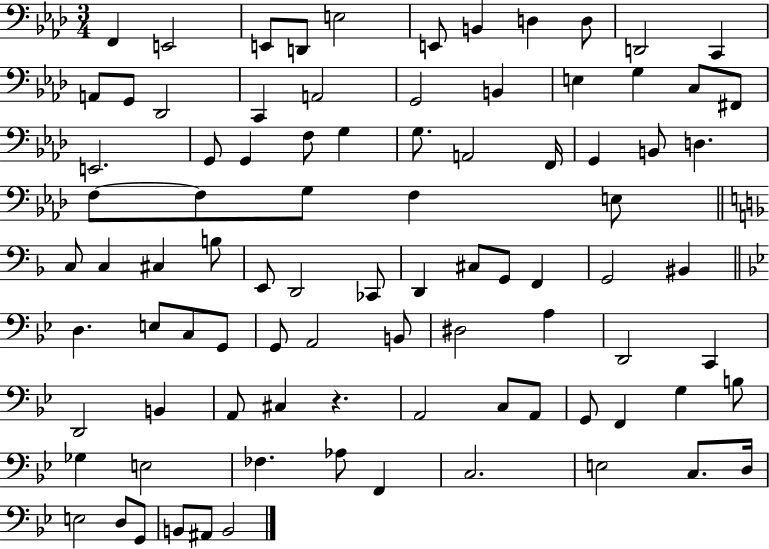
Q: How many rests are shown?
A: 1